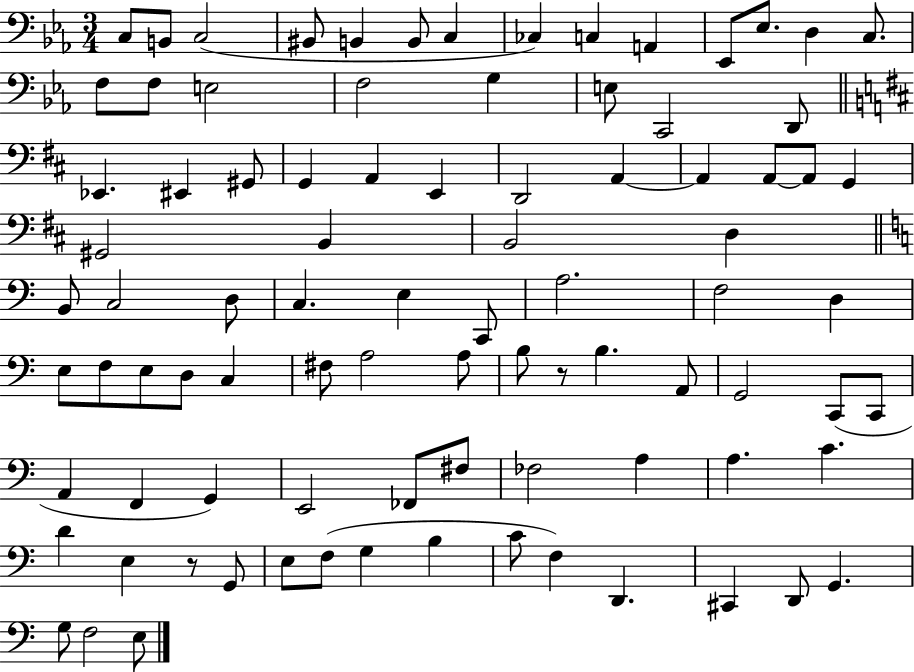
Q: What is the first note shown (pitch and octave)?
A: C3